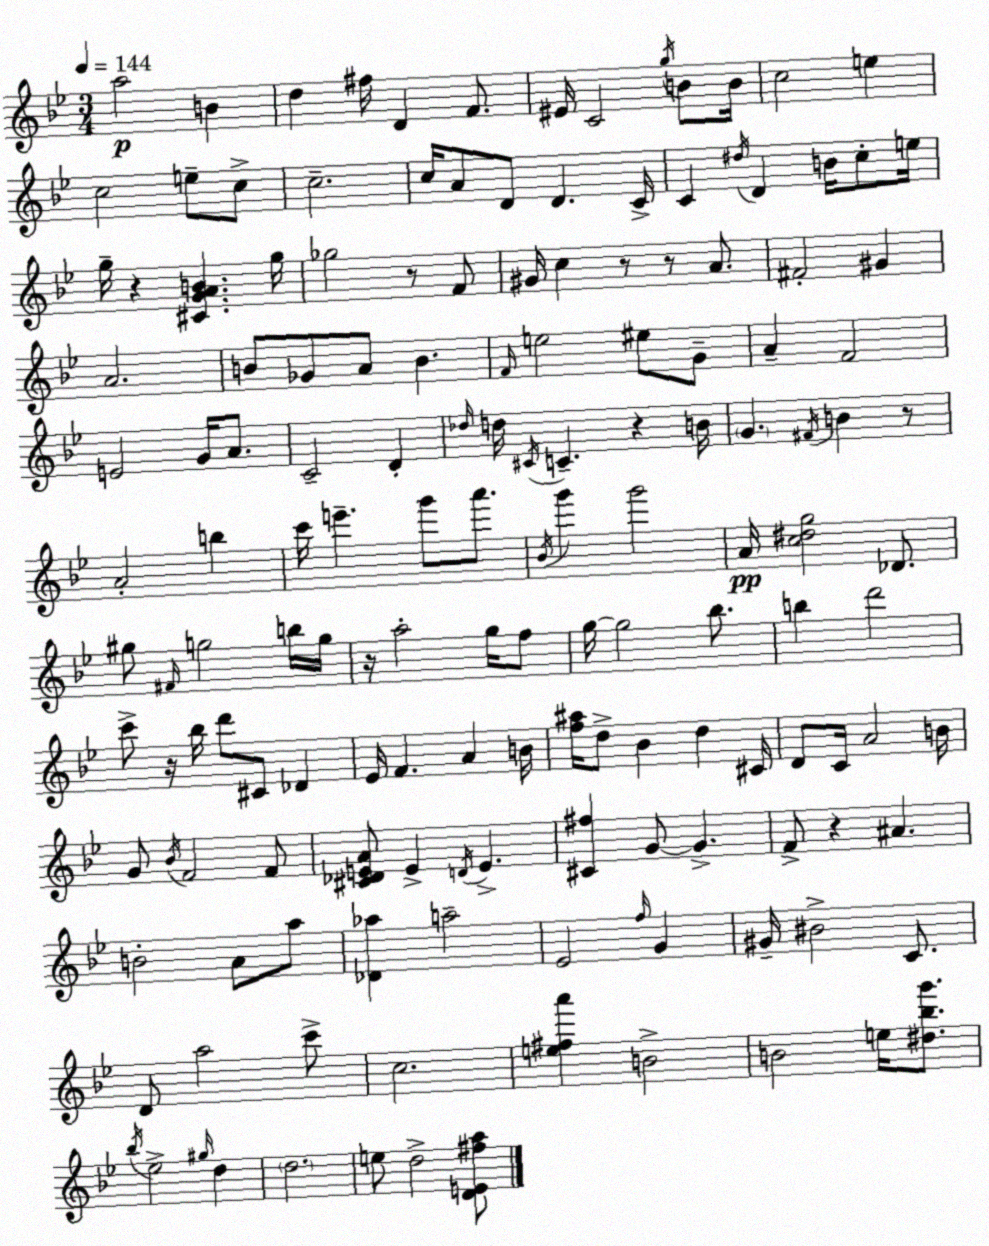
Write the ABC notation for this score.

X:1
T:
M:3/4
L:1/8
Q:1/4=144
K:Gm
!p!a4 =B2 | d2 ^f/2 D2 =F3/2 | ^E/2 C4 {/g/2} =B =B/2 | c4 =e2 |
c4 !tenuto!=e !accent!c | !tenuto!c6 | c/2 A D D3 !accent!C/2 | C2 {/^d/2} =D2 =B/2 .c =e/2 |
!tenuto!g/2 z2 [^CGA=B]3 g/2 | _g4 z F | ^G/2 c2 z z A3/2 | .^F4 ^G2 |
A6 | =B _G A =B3 | {F/2} =e4 ^e !tenuto!G | !tenuto!A2 F4 |
=E4 G/2 A3/2 | !tenuto!C4 .D2 | {_d/2} =d/2 {/^C/2} !tenuto!=C3 z2 =B/2 | G3 {/^F/2} =B2 z |
.A4 =b2 | c'/2 !tenuto!=e'3 g' a'3/2 | {/B/2} g'2 g'4 | !pp!A/2 [c^dg]4 _D3/2 |
^g {^F/2} =g4 =b/2 =g/2 | z/2 .a4 g/2 f | g/2- g4 b3/2 | =b2 d'4 |
!accent!c' z/2 b/2 d' ^C _D2 | E/2 F3 A2 =B/2 | [f^a]/2 !accent!d B2 d2 ^C/2 | D C/2 A4 =B/2 |
G {/B/2} F4 F | [^C_D=EA] !accent!=E2 {/=D/2} !accent!=E3 | [^C^f]2 G- !accent!G3 | !accent!F z2 ^A3 |
.=B4 A a | [_D_a]2 !tenuto!=a4 | E4 {f/2} G2 | !tenuto!^G/2 !accent!^B4 C3/2 |
D a4 !accent!c' | c6 | [=e^fa']2 !accent!=B4 | =B4 =e/2 [^d_bg']3/2 |
{/b/2} !accent!e4 {^g/2} d2 | d6 | =e !accent!d4 [D=E^fa] |]